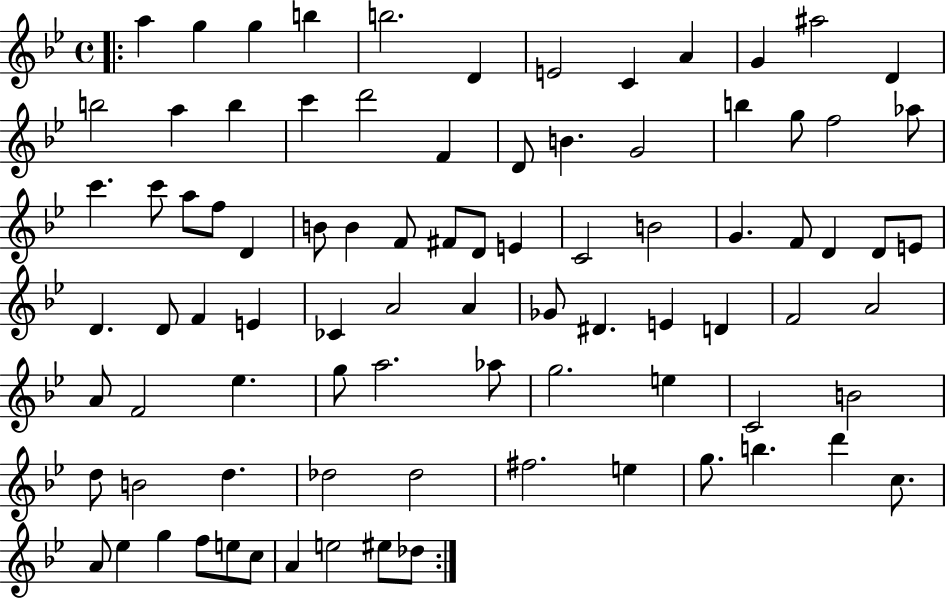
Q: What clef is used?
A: treble